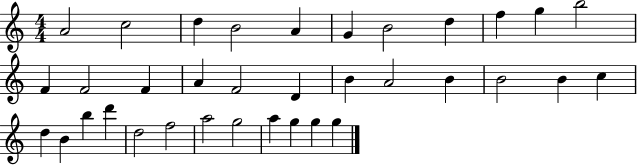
A4/h C5/h D5/q B4/h A4/q G4/q B4/h D5/q F5/q G5/q B5/h F4/q F4/h F4/q A4/q F4/h D4/q B4/q A4/h B4/q B4/h B4/q C5/q D5/q B4/q B5/q D6/q D5/h F5/h A5/h G5/h A5/q G5/q G5/q G5/q